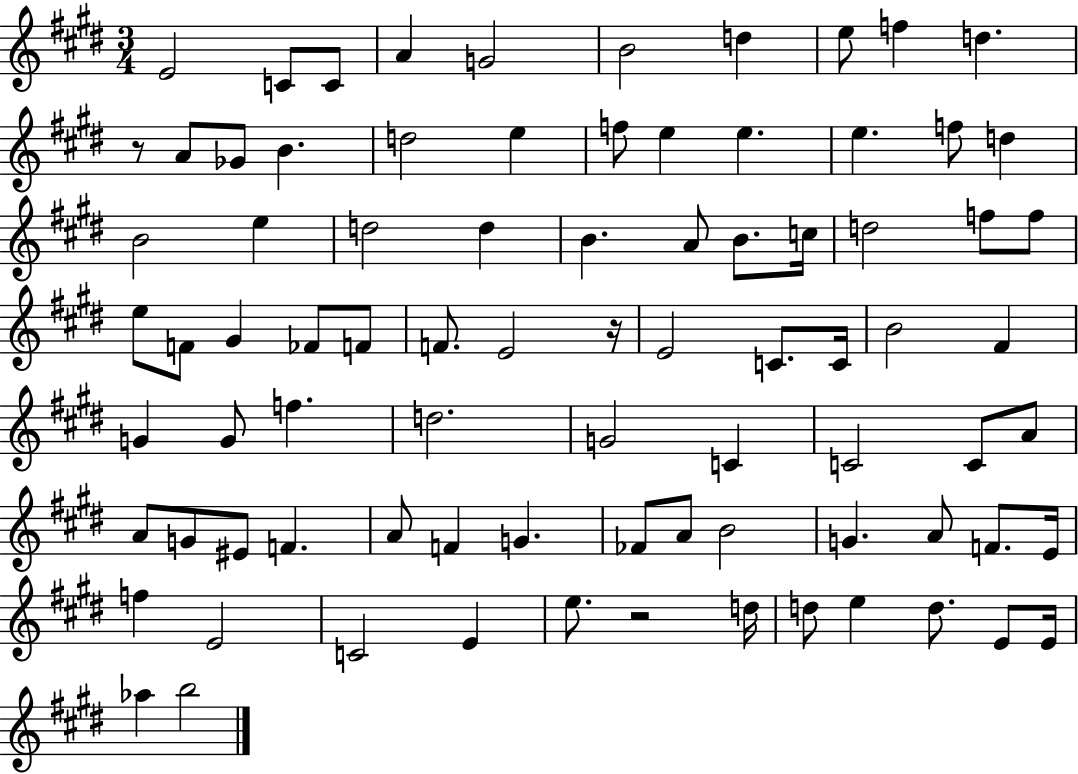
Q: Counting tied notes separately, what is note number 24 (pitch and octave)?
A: D5